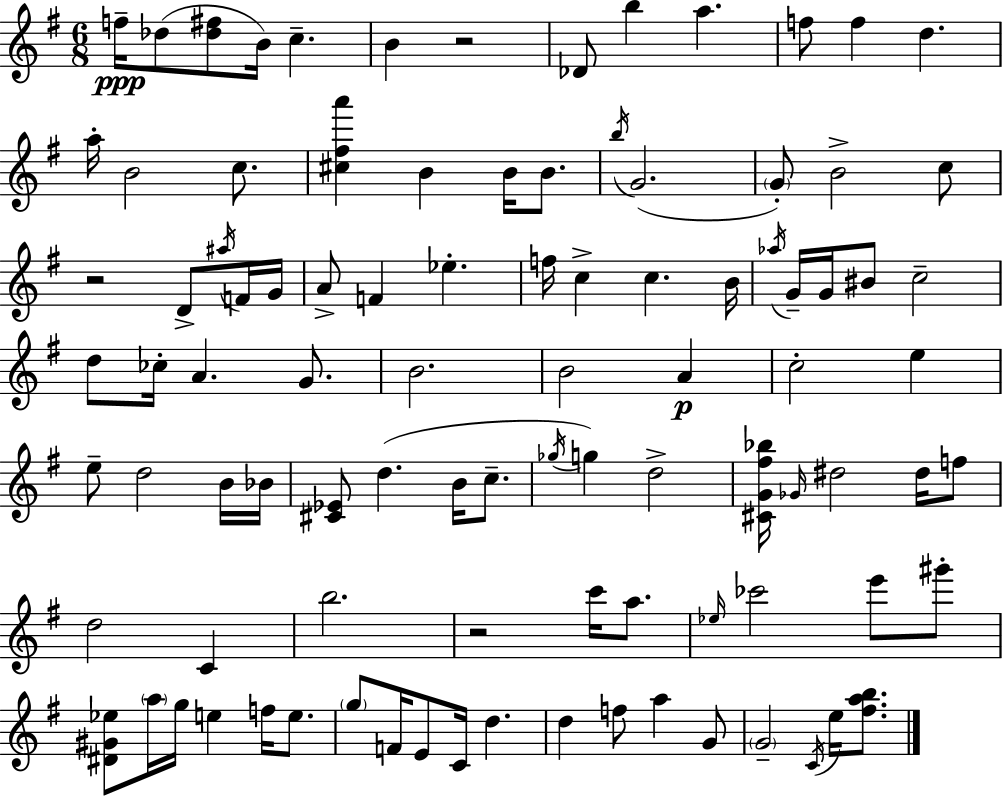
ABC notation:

X:1
T:
M:6/8
L:1/8
K:Em
!ppp!!tenuto!=f/2 (_d [_d^f] B/2) !tenuto!c3 | B2 z4 | _D b2 a3 | =f =f2 d3 |
.a/2 B4 c3/2 | [^cfa']2 B2 B/2 B3/2 | {/b/2} (G6 | .G) !accent!B4 c |
z4 !accent!D {/^a/2} =F/2 G/2 | !accent!A =F2 ._e3 | =f/2 !accent!c2 c3 B/2 | {/_a/2} !tenuto!G/2 G/2 ^B !tenuto!c4 |
d ._c/2 A3 G3/2 | B6 | B4 !p!A2 | .c4 e2 |
!tenuto!e d4 B/2 _B/2 | [^C_E] (d3 B/2 !tenuto!=c3/2 | {/_g/2} =g2) !accent!d4 | [^CGf_b]/2 {_G/2} ^d4 ^d/2 =f |
d4 C2 | b6 | z4 c'/2 a3/2 | {_e/2} _c'4 =e' .^g' |
[^D^G_e] a/2 =g/2 =e2 =f/2 =e3/2 | g =F/2 E C/2 d3 | d2 =f a2 G | !tenuto!G4 {/C/2} e/2 [fab]3/2 |]